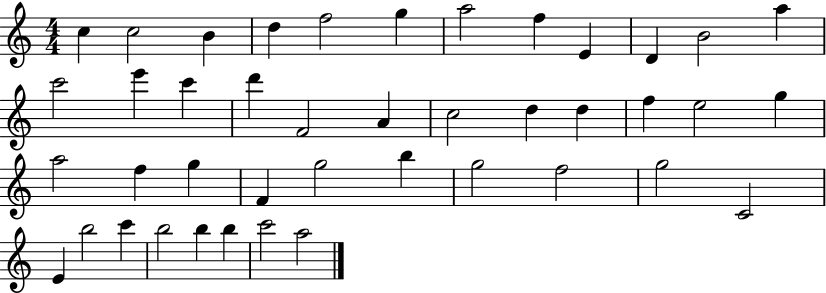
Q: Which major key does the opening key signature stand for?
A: C major